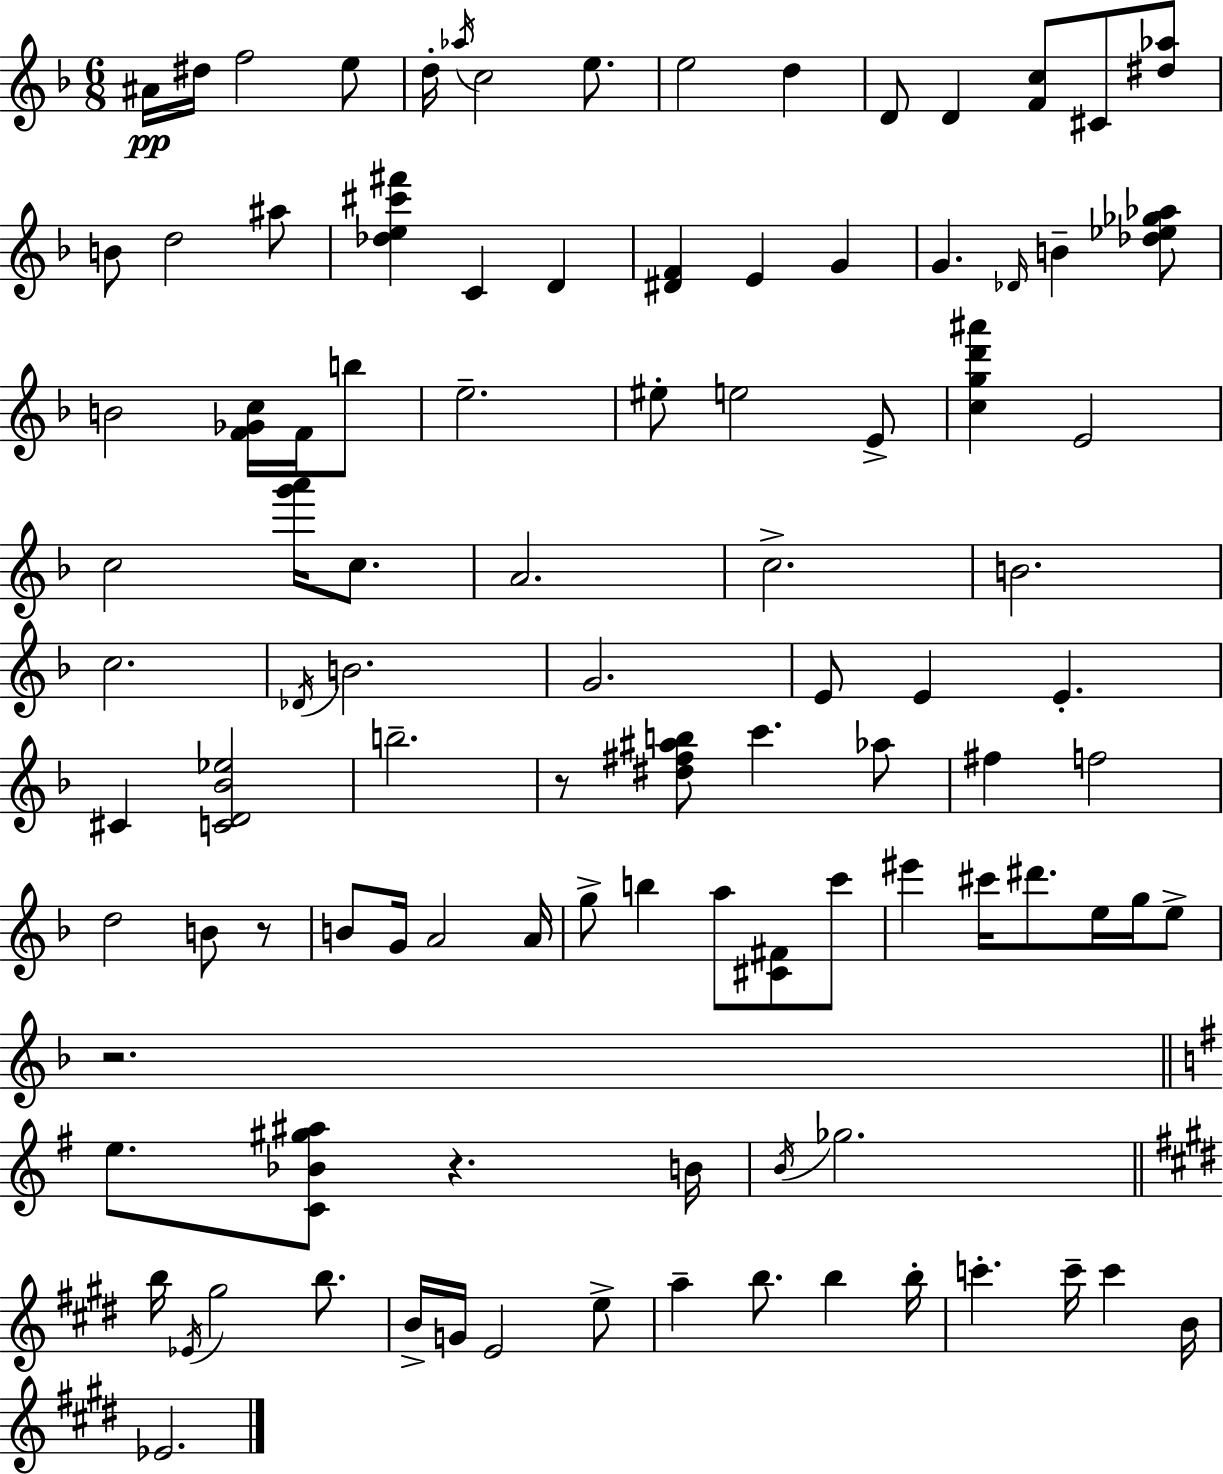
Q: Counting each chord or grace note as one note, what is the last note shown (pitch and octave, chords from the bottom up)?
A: Eb4